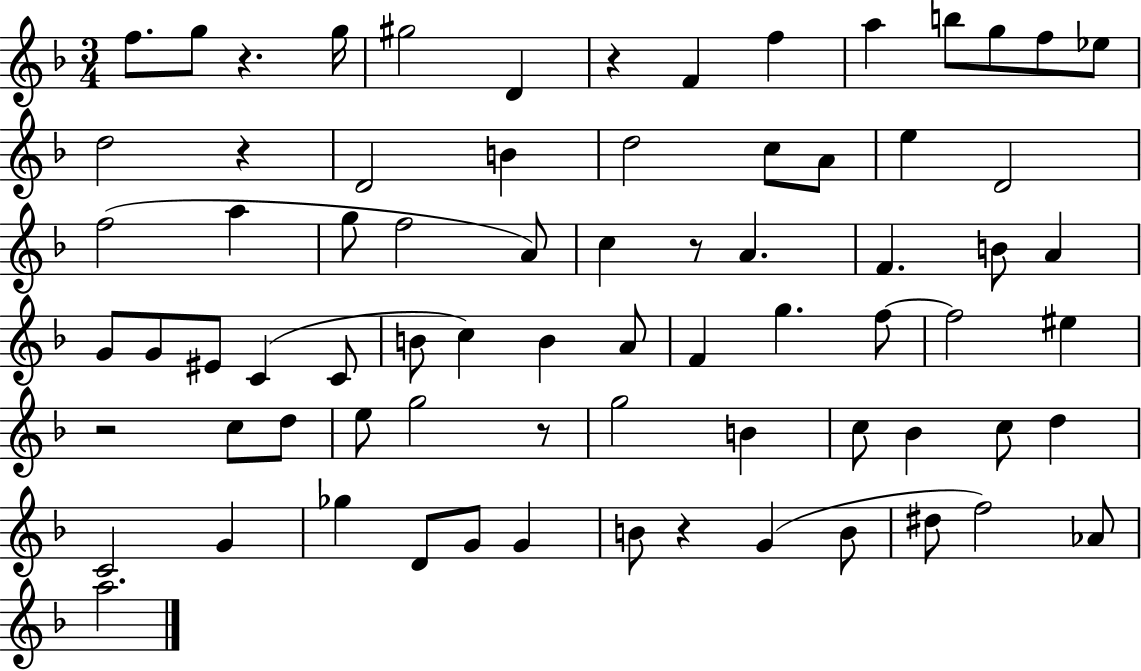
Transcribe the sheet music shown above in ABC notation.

X:1
T:
M:3/4
L:1/8
K:F
f3/2 g z3 g/2 | ^g4 D2 | z2 F2 f2 | a2 =b g f _e |
d4 z2 | D4 =B2 | d4 c A | e2 D4 |
(f4 a2 | g f4 A) | c2 z A3 | F3 =B A2 |
G G ^E (C2 C | =B c2) =B2 A | F2 g3 f- | f4 ^e2 |
z4 c d | e g4 z | g4 =B2 | c B2 c d2 |
C4 G2 | _g2 D =G =G2 | =B z2 (G2 =B | ^d f4) _A |
a6 |]